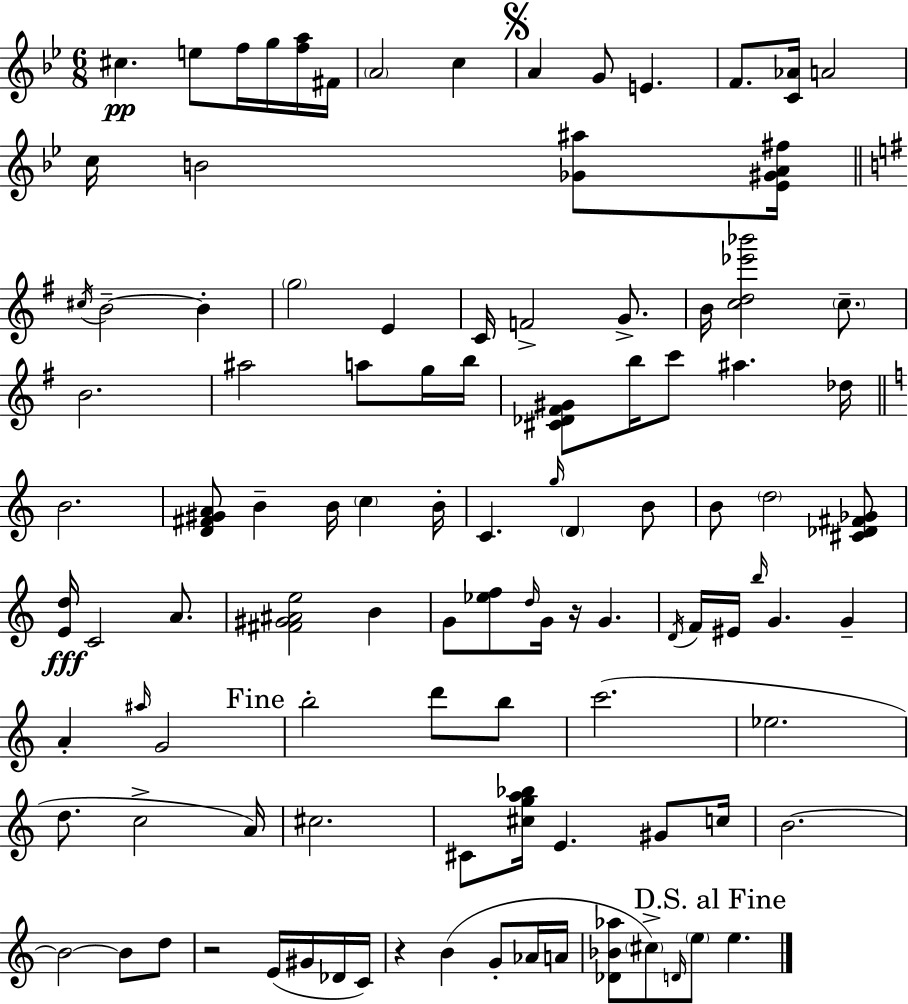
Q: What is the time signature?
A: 6/8